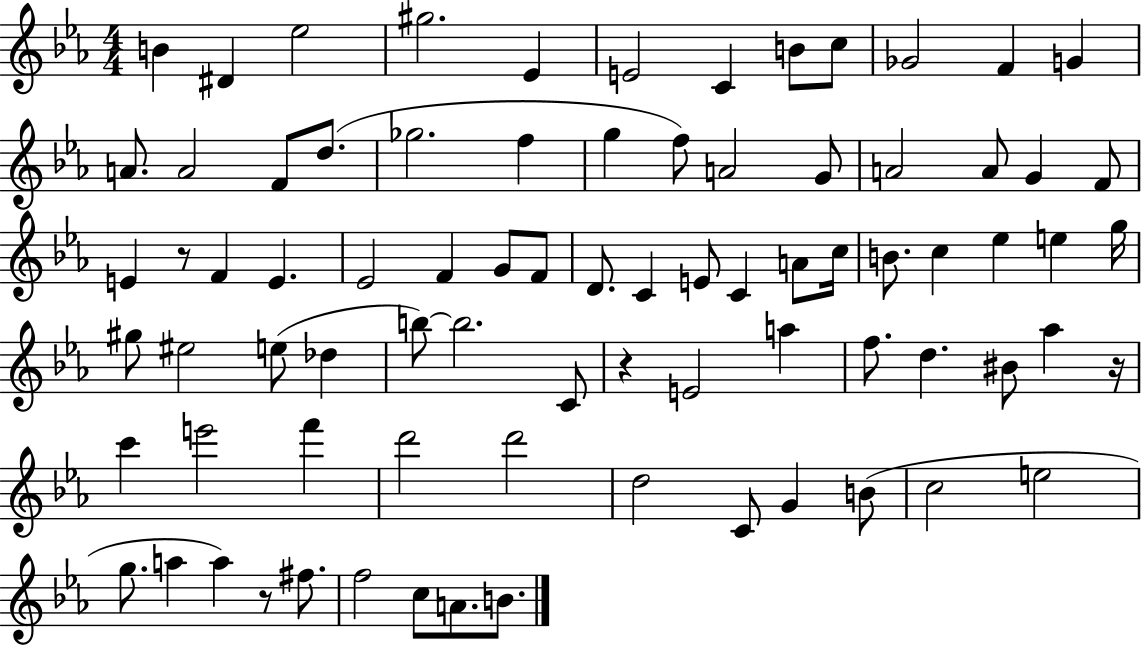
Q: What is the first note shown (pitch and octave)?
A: B4